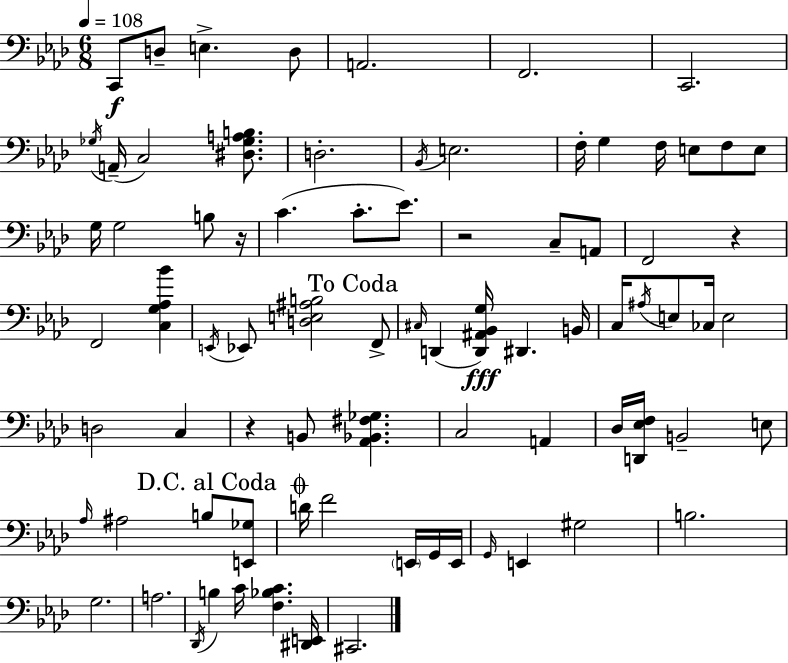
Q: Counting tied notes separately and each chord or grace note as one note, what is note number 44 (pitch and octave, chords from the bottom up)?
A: Cb3